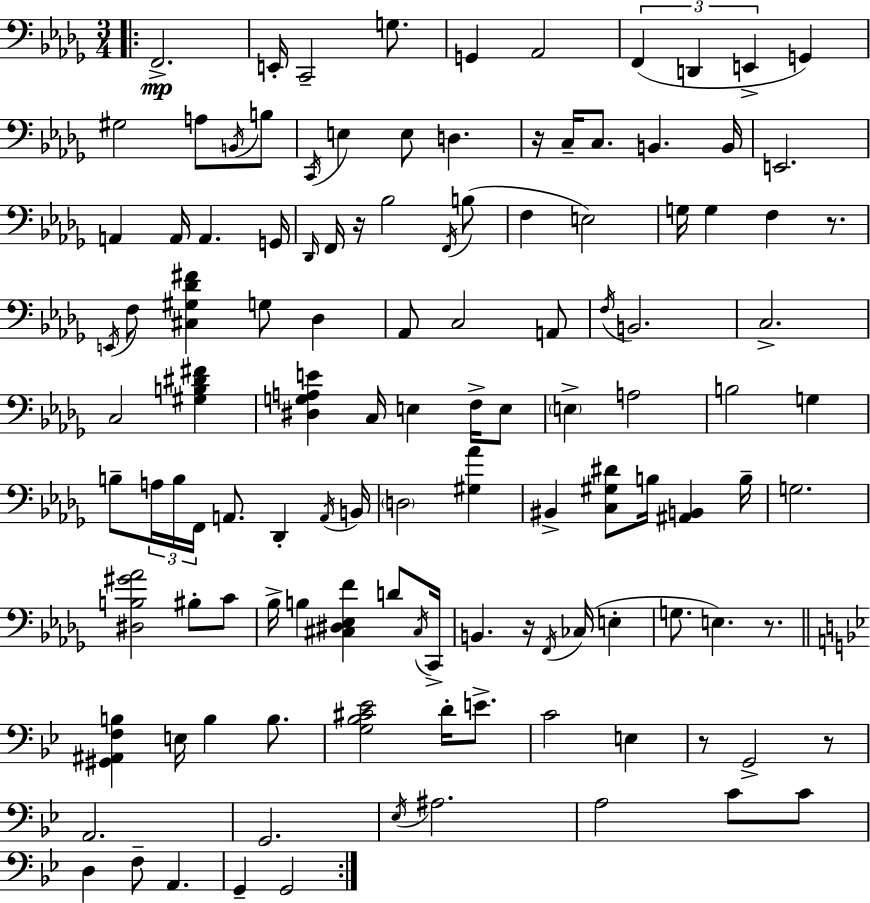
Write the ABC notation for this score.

X:1
T:
M:3/4
L:1/8
K:Bbm clef=bass
|: !mp!!accent!F,,6 | .=E,,/2 !tenuto!C,,4 =G,3/2 | =G,,2 A,,4 | (3(F,,2 =D,,2 !accent!=E,,2 =G,,2) |
^G,4 =A, {/=B,,/2} =B, | {/C,,/2} =E,2 =E, =D,3 | z/2 !tenuto!C,/2 C,3/2 =B,,3 =B,,/2 | =E,,6 |
=A,,2 =A,,/2 =A,,3 =G,,/2 | {D,,/2} F,,/2 z/2 B,4 {/F,,/2} (=B, | F,2 =E,4) | =G,/2 =G,2 F,2 z3/2 |
{/=E,,/2} F, [^C,^G,D^F]2 =G, D,2 | A,, C,4 =A,, | {/F,/2} =B,,6 | !accent!C,6 |
C,4 [^G,=B,^D^F]2 | [^D,=G,=A,=E]2 C,/2 =E,2 !accent!F,/2 =E, | !accent!=E,2 =A,4 | =B,4 =G,2 |
!tenuto!=B, (3=A,/2 =B,/2 F,,/2 =A,,3/2 .D,,2 {/=A,,/2} =B,,/2 | =D,4 [^G,A]2 | !accent!^B,,2 [C,^G,^D] =B,/2 [^A,,=B,,]2 !tenuto!=B,/2 | =G,6 |
[^D,=B,^GA]4 .^B, C | !accent!B,/2 =B,2 [^C,^D,E,F]2 =D {/^C,/2} !accent!=C,,/2 | =B,,3 z/2 {/F,,/2} (_C,/2 .=E,2 | =G,3/2 =E,3) z3/2 ||
K:Bb clef=bass
[^G,,^A,,F,=B,]2 =E,/2 =B,2 =B,3/2 | [G,B,^CE]4 .D/2 !accent!=E3/2 | C4 =E,2 | z !accent!G,,4 z |
A,,6 | G,,6 | {/E,/2} ^A,6 | A,4 C C |
D,2 !tenuto!F, A,,3 | !tenuto!G,,2 G,,4 :|